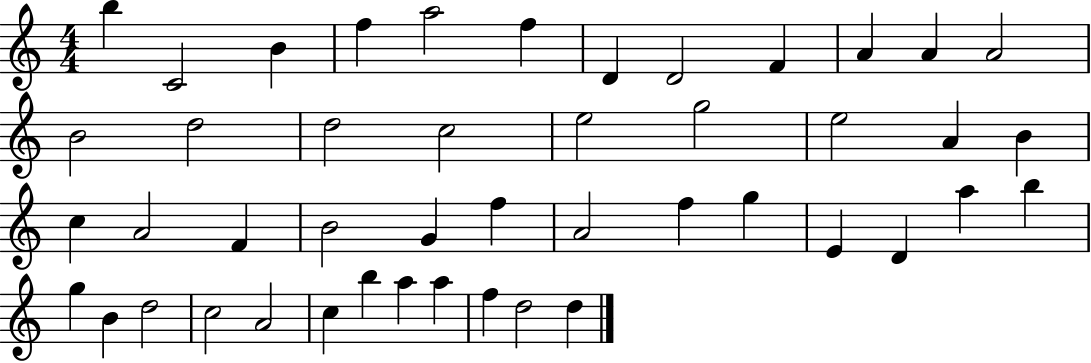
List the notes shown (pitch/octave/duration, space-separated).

B5/q C4/h B4/q F5/q A5/h F5/q D4/q D4/h F4/q A4/q A4/q A4/h B4/h D5/h D5/h C5/h E5/h G5/h E5/h A4/q B4/q C5/q A4/h F4/q B4/h G4/q F5/q A4/h F5/q G5/q E4/q D4/q A5/q B5/q G5/q B4/q D5/h C5/h A4/h C5/q B5/q A5/q A5/q F5/q D5/h D5/q